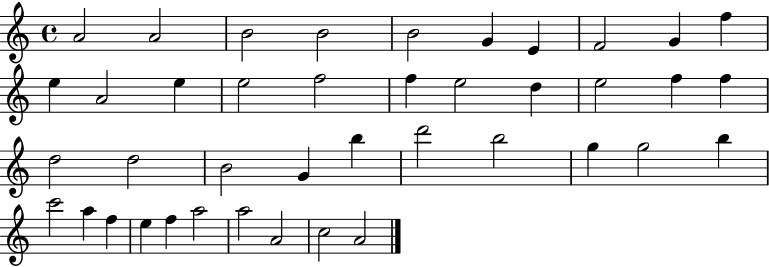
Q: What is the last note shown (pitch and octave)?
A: A4